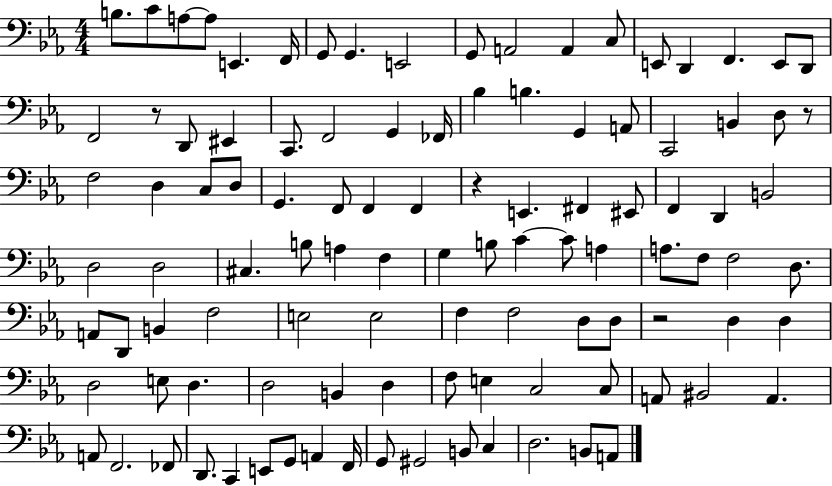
X:1
T:
M:4/4
L:1/8
K:Eb clef=bass
=B,3/2 C =A,- =A, =E,,3 F,,/2 | G,, G,,3 =E,,4 | G,, =A,,4 =A,,2 C, | =E,, D,,2 F,,3 =E,, D,, |
F,,4 z D,, ^E,,2 | C,,3/2 F,,4 G,,2 _F,,/2 | B,2 =B,3 G,,2 =A,, | C,,4 =B,,2 D, z |
F,4 D,2 C, D, | G,,3 F,, F,,2 F,,2 | z2 =E,,3 ^F,,2 ^E,, | F,,2 D,,2 =B,,4 |
D,4 D,4 | ^C,3 =B, =A,2 F,2 | G,2 =B, C2- C =A,2 | =A,3/2 F, F,4 D,3/2 |
=A,, D,, =B,,2 F,4 | =E,4 =E,4 | F,2 F,4 D, D, | z4 D,2 D,2 |
D,4 =E, D,3 | D,4 =B,,2 D,2 | F, =E,2 C,4 C, | =A,, ^B,,4 =A,,3 |
=A,, F,,6 _F,, | D,,3/2 C,,2 =E,, G,, =A,,2 F,,/2 | G,, ^G,,4 =B,, C,2 | D,6 =B,, =A,, |]